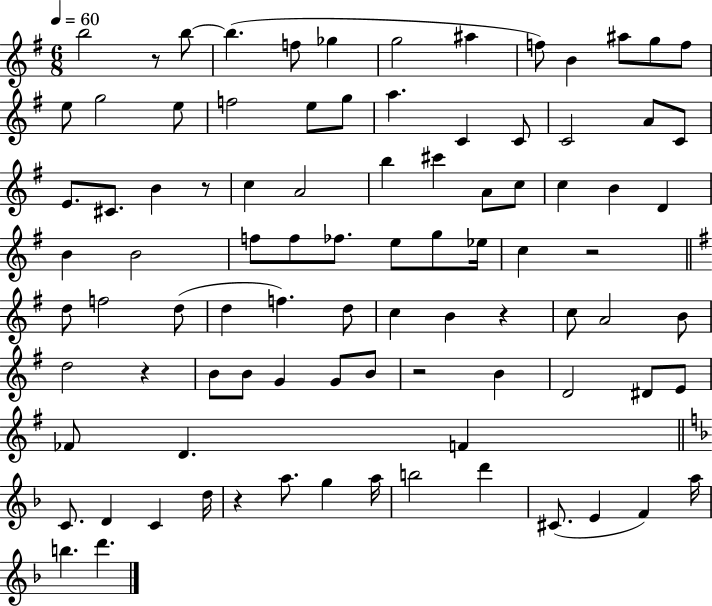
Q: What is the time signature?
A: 6/8